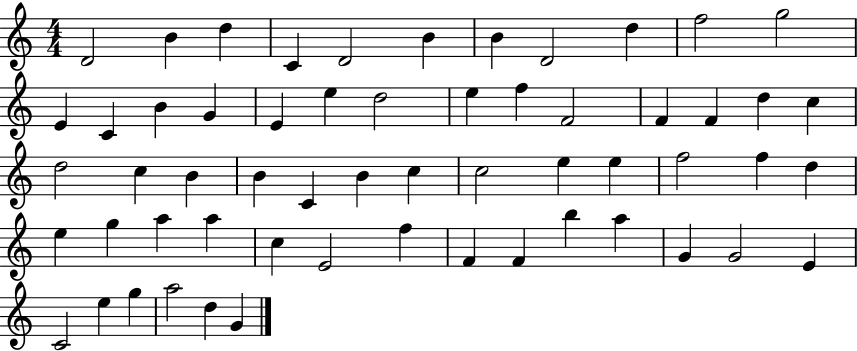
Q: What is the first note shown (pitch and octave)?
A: D4